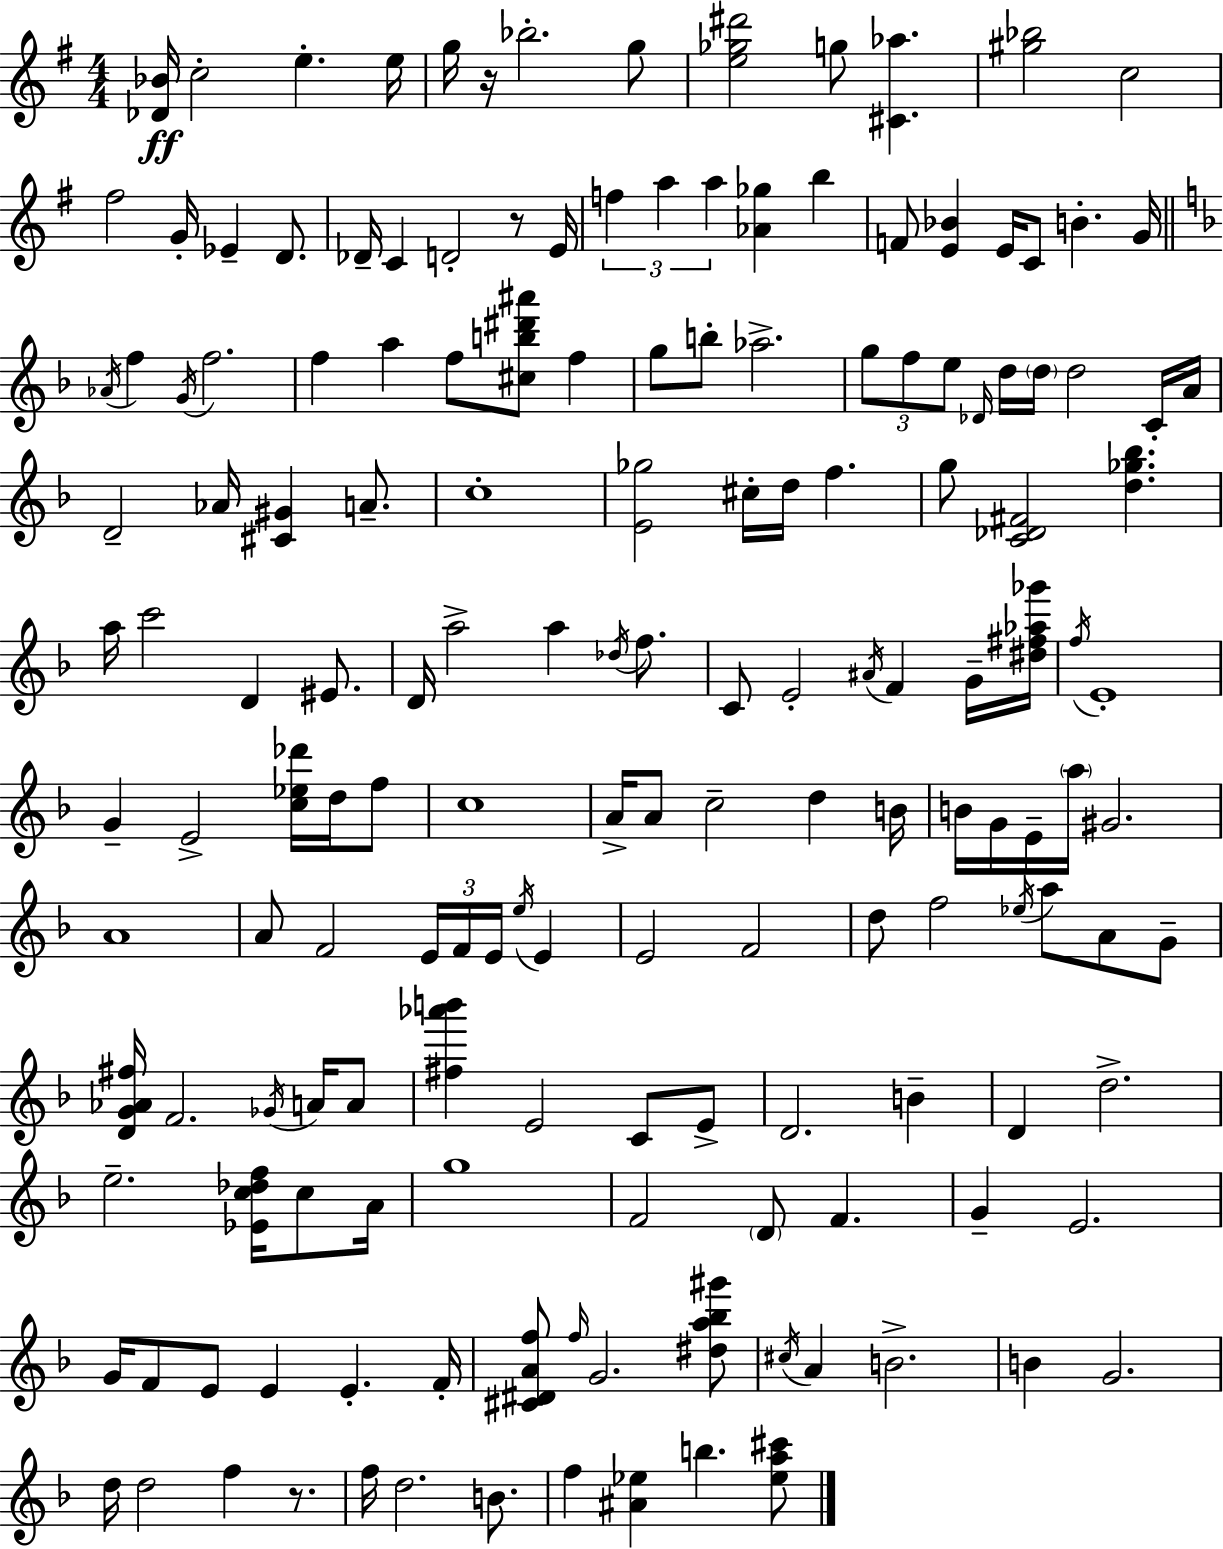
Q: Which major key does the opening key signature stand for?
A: G major